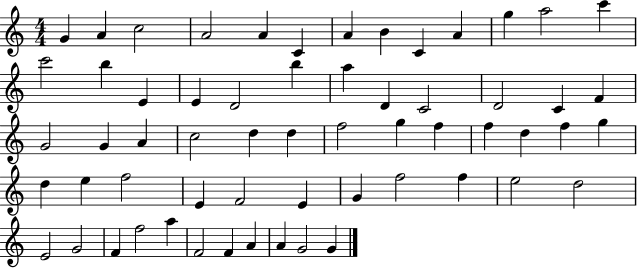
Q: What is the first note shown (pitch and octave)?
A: G4